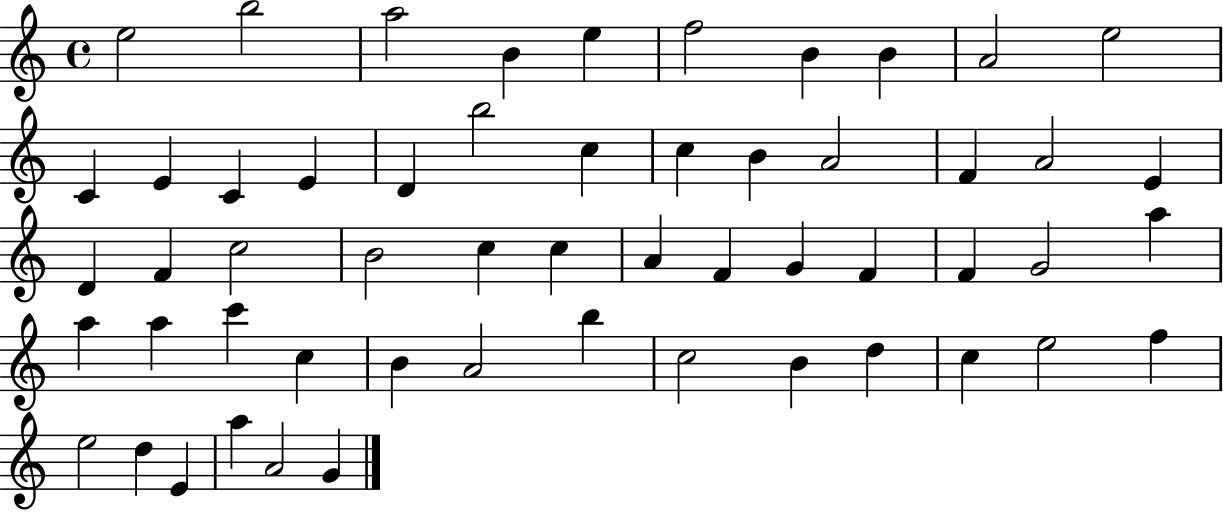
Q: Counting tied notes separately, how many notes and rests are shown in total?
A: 55